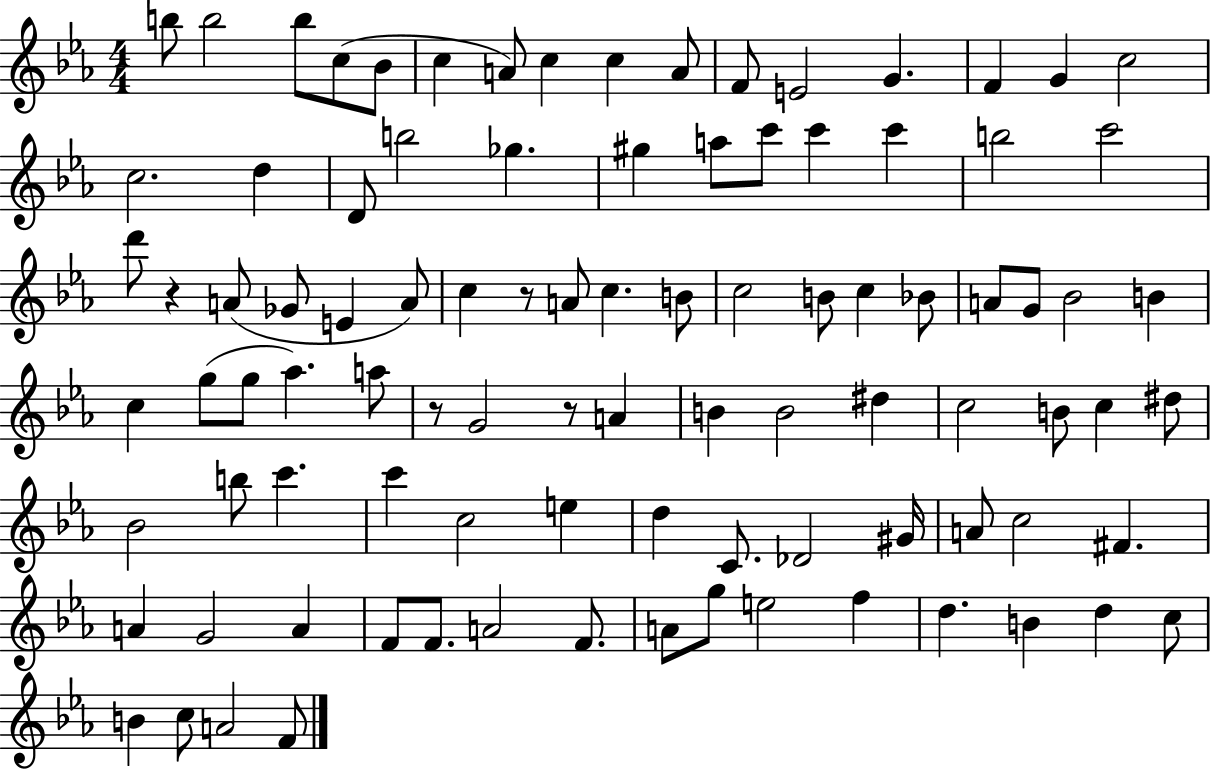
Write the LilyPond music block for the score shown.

{
  \clef treble
  \numericTimeSignature
  \time 4/4
  \key ees \major
  b''8 b''2 b''8 c''8( bes'8 | c''4 a'8) c''4 c''4 a'8 | f'8 e'2 g'4. | f'4 g'4 c''2 | \break c''2. d''4 | d'8 b''2 ges''4. | gis''4 a''8 c'''8 c'''4 c'''4 | b''2 c'''2 | \break d'''8 r4 a'8( ges'8 e'4 a'8) | c''4 r8 a'8 c''4. b'8 | c''2 b'8 c''4 bes'8 | a'8 g'8 bes'2 b'4 | \break c''4 g''8( g''8 aes''4.) a''8 | r8 g'2 r8 a'4 | b'4 b'2 dis''4 | c''2 b'8 c''4 dis''8 | \break bes'2 b''8 c'''4. | c'''4 c''2 e''4 | d''4 c'8. des'2 gis'16 | a'8 c''2 fis'4. | \break a'4 g'2 a'4 | f'8 f'8. a'2 f'8. | a'8 g''8 e''2 f''4 | d''4. b'4 d''4 c''8 | \break b'4 c''8 a'2 f'8 | \bar "|."
}